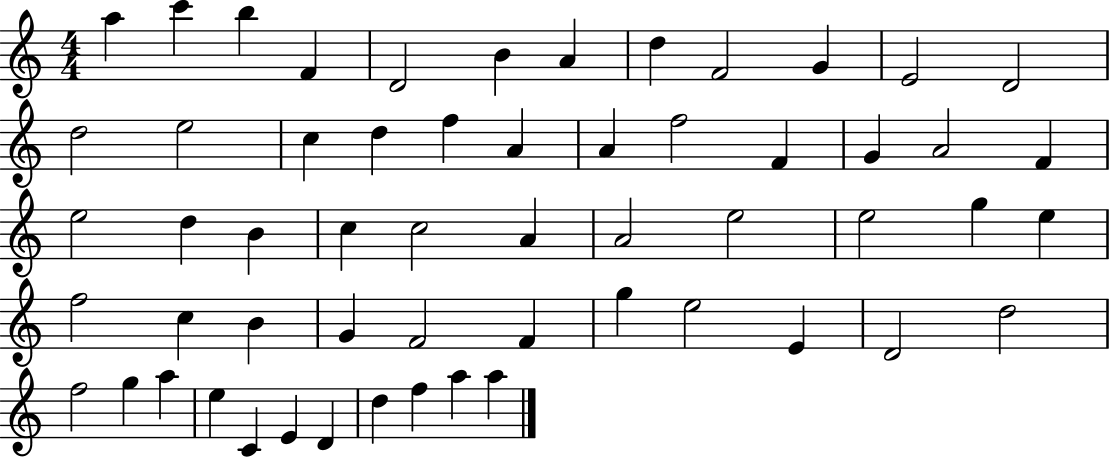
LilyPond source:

{
  \clef treble
  \numericTimeSignature
  \time 4/4
  \key c \major
  a''4 c'''4 b''4 f'4 | d'2 b'4 a'4 | d''4 f'2 g'4 | e'2 d'2 | \break d''2 e''2 | c''4 d''4 f''4 a'4 | a'4 f''2 f'4 | g'4 a'2 f'4 | \break e''2 d''4 b'4 | c''4 c''2 a'4 | a'2 e''2 | e''2 g''4 e''4 | \break f''2 c''4 b'4 | g'4 f'2 f'4 | g''4 e''2 e'4 | d'2 d''2 | \break f''2 g''4 a''4 | e''4 c'4 e'4 d'4 | d''4 f''4 a''4 a''4 | \bar "|."
}